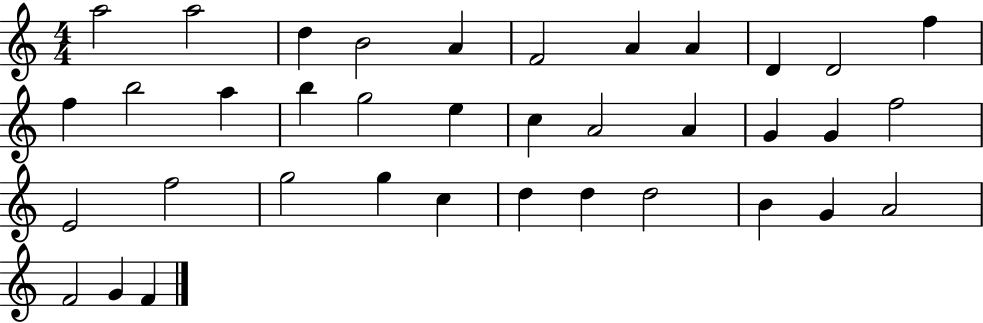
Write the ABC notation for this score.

X:1
T:
M:4/4
L:1/8
K:C
a4 a4 | d2 B4 A2 | F4 A2 A2 | D2 D4 f2 |
f2 b4 a2 | b2 g4 e2 | c2 A4 A2 | G2 G2 f4 |
E4 f4 | g4 g2 c2 | d2 d2 d4 | B2 G2 A4 |
F4 G2 F2 |]